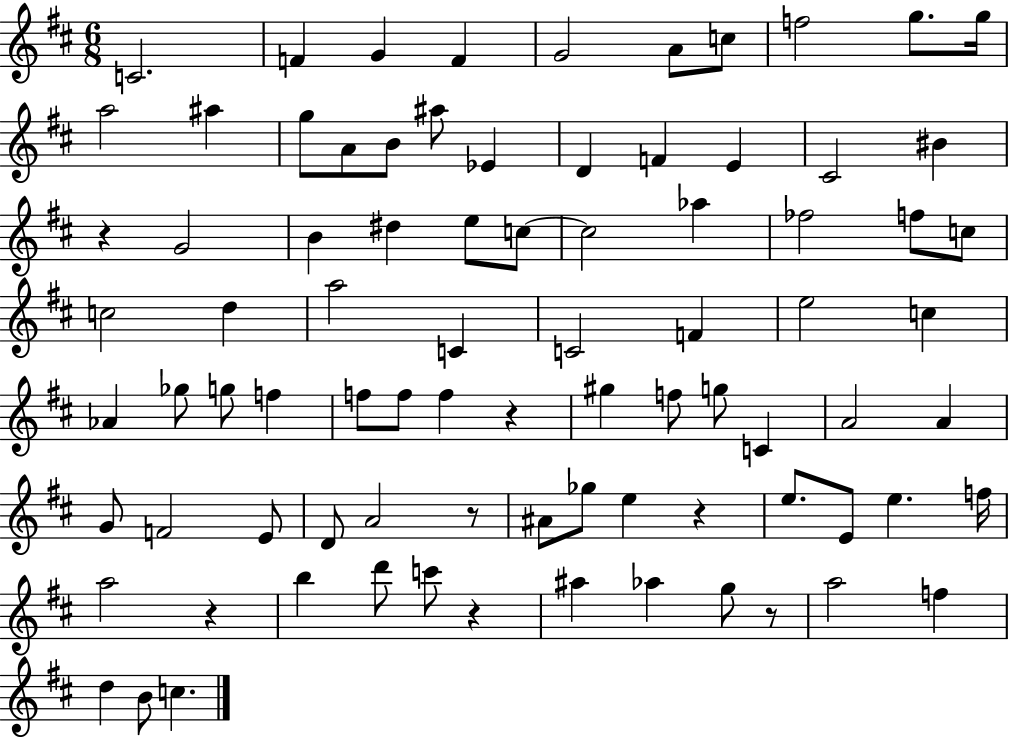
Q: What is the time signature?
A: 6/8